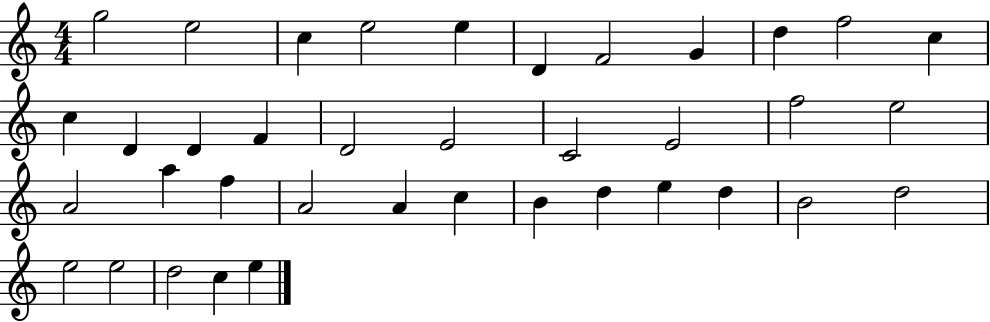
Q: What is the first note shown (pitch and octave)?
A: G5